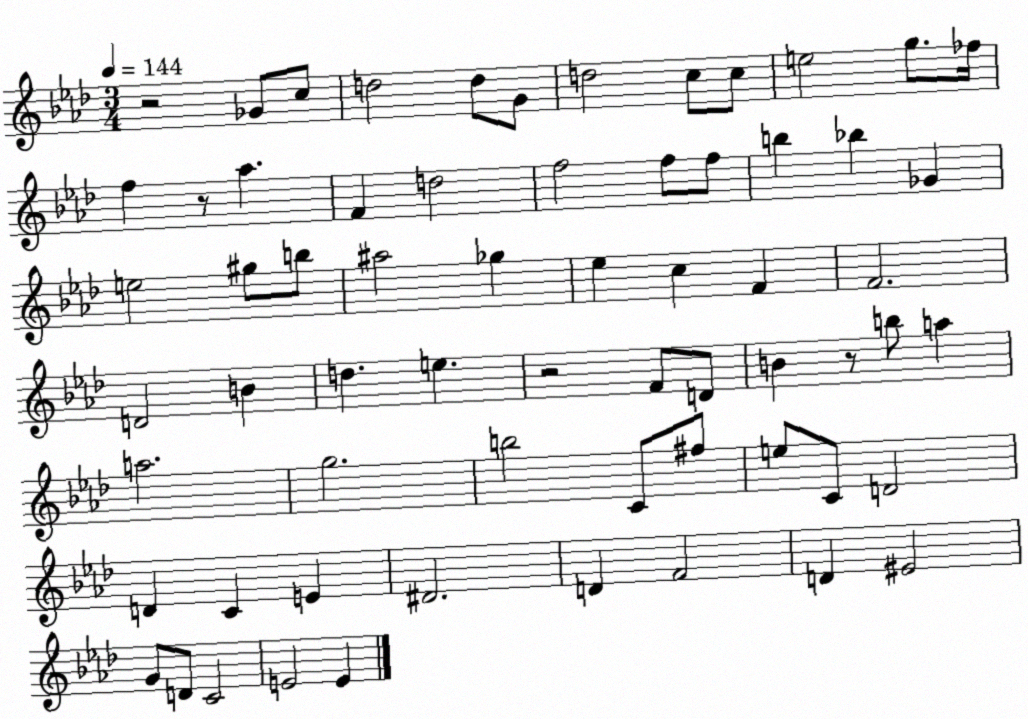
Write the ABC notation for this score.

X:1
T:
M:3/4
L:1/8
Q:1/4=144
K:Ab
z4 _G c | =d4 =d G | =d4 c c | =e4 g3/2 _f/2 |
f2 z a3 | F2 =d4 | f4 f f | =b2 _b2 _G2 |
=e4 ^g =b | ^a4 _g2 | e2 c2 F2 | F6 |
=D4 =B2 | =d3 =e3 | z4 F =D | =B2 z =b =a2 |
=a6 | g6 | =b4 C ^f | =e C =D4 |
=D2 C2 =E2 | ^D6 | =D2 F4 | =D2 ^E4 |
G =D C4 | =E4 =E2 |]